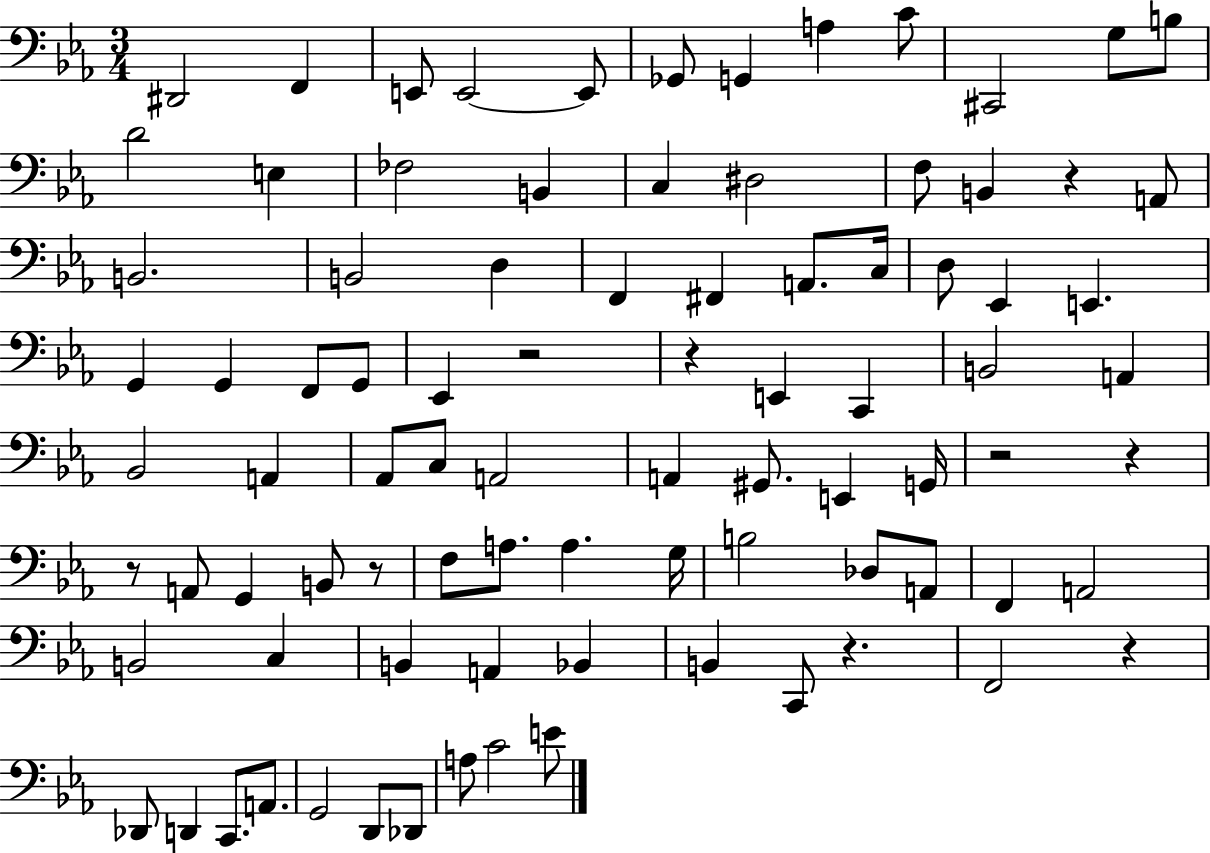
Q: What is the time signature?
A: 3/4